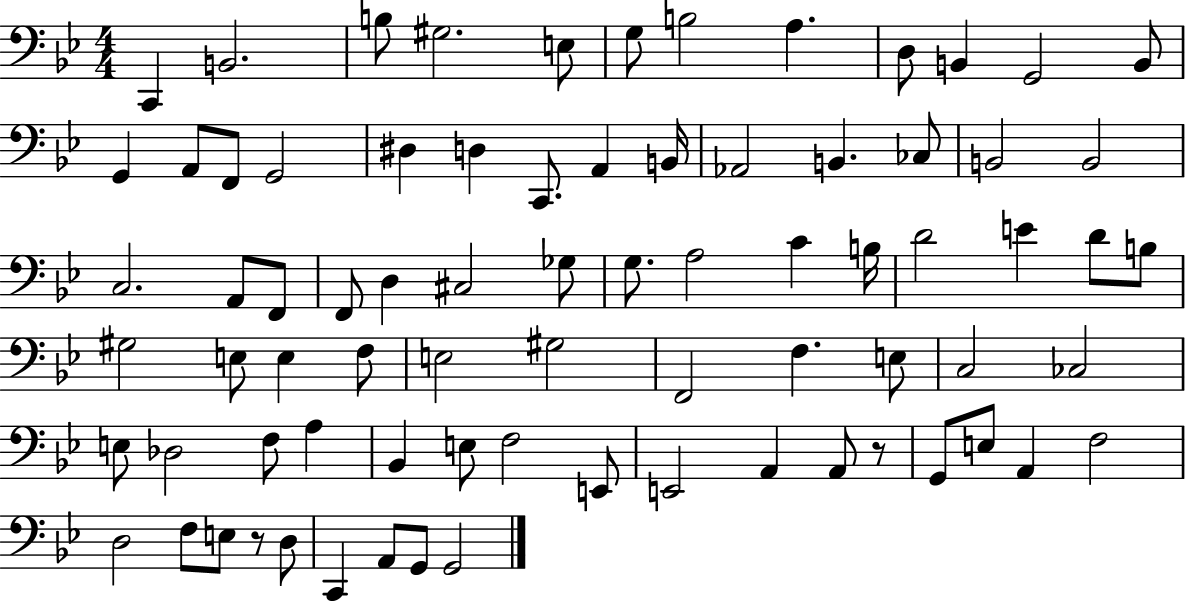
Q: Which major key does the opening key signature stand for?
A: Bb major